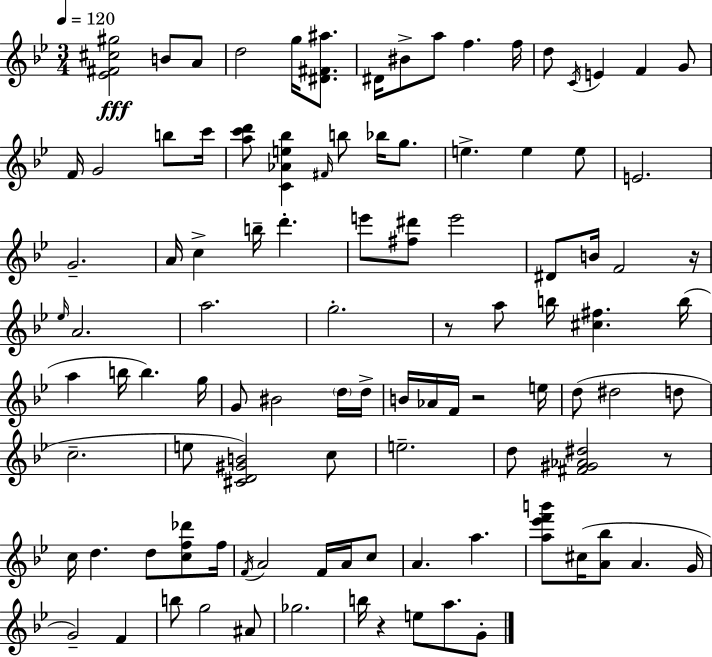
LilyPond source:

{
  \clef treble
  \numericTimeSignature
  \time 3/4
  \key bes \major
  \tempo 4 = 120
  <ees' fis' cis'' gis''>2\fff b'8 a'8 | d''2 g''16 <dis' fis' ais''>8. | dis'16 bis'8-> a''8 f''4. f''16 | d''8 \acciaccatura { c'16 } e'4 f'4 g'8 | \break f'16 g'2 b''8 c'''16 | <a'' c''' d'''>8 <c' aes' e'' bes''>4 \grace { fis'16 } b''8 bes''16 g''8. | e''4.-> e''4 e''8 | e'2. | \break g'2.-- | a'16 c''4-> b''16-- d'''4.-. | e'''8 <fis'' dis'''>8 e'''2 | dis'8 b'16 f'2 r16 | \break \grace { ees''16 } a'2. | a''2. | g''2.-. | r8 a''8 b''16 <cis'' fis''>4. b''16( | \break a''4 b''16 b''4.) g''16 | g'8 bis'2 \parenthesize d''16 d''16-> | b'16 aes'16 f'16 r2 e''16 | d''8( dis''2 d''8 | \break c''2.-- | e''8 <cis' d' gis' b'>2) c''8 | e''2.-- | d''8 <fis' gis' aes' dis''>2 r8 | \break c''16 d''4. d''8 <c'' f'' des'''>8 f''16 | \acciaccatura { f'16 } a'2 f'16 a'16 c''8 | a'4. a''4. | <a'' ees''' f''' b'''>8 cis''16( <a' bes''>8 a'4. g'16 | \break g'2--) f'4 | b''8 g''2 ais'8 | ges''2. | b''16 r4 e''8 a''8. g'8-. | \break \bar "|."
}